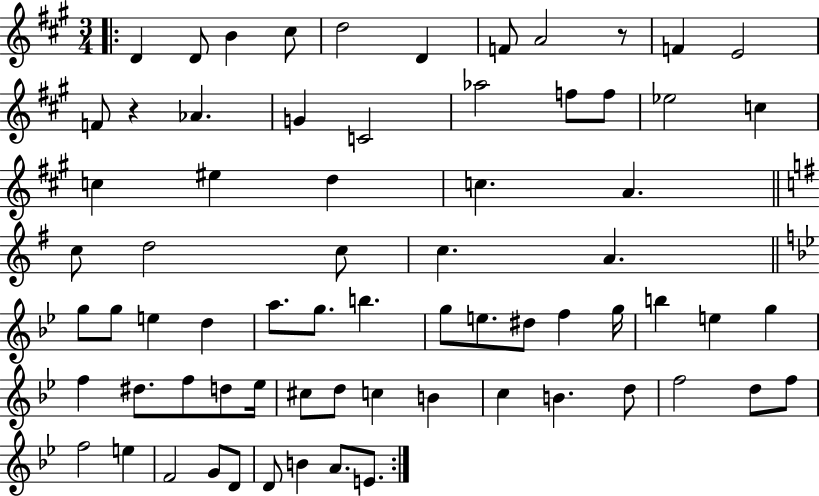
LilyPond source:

{
  \clef treble
  \numericTimeSignature
  \time 3/4
  \key a \major
  \repeat volta 2 { \bar ".|:" d'4 d'8 b'4 cis''8 | d''2 d'4 | f'8 a'2 r8 | f'4 e'2 | \break f'8 r4 aes'4. | g'4 c'2 | aes''2 f''8 f''8 | ees''2 c''4 | \break c''4 eis''4 d''4 | c''4. a'4. | \bar "||" \break \key e \minor c''8 d''2 c''8 | c''4. a'4. | \bar "||" \break \key g \minor g''8 g''8 e''4 d''4 | a''8. g''8. b''4. | g''8 e''8. dis''8 f''4 g''16 | b''4 e''4 g''4 | \break f''4 dis''8. f''8 d''8 ees''16 | cis''8 d''8 c''4 b'4 | c''4 b'4. d''8 | f''2 d''8 f''8 | \break f''2 e''4 | f'2 g'8 d'8 | d'8 b'4 a'8. e'8. | }
}